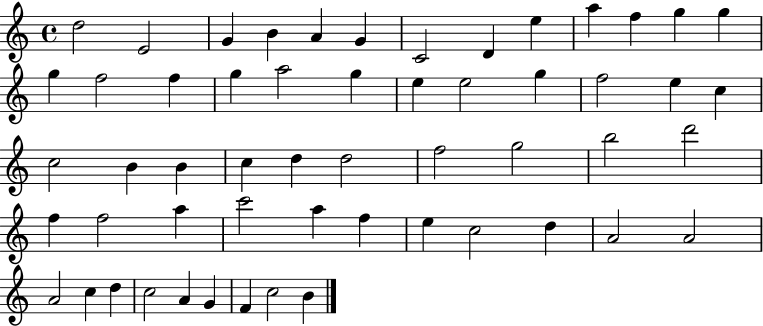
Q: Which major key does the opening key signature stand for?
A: C major